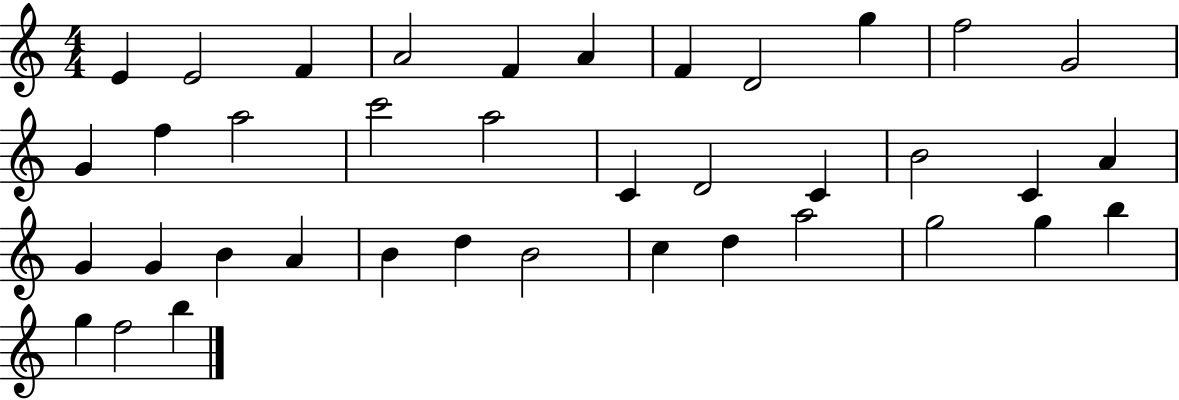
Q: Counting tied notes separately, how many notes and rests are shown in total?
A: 38